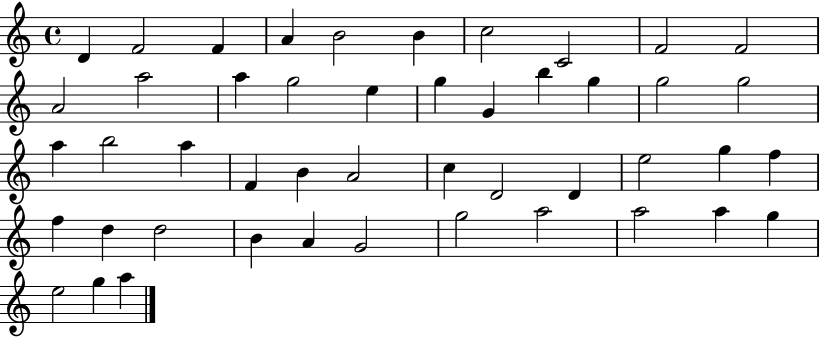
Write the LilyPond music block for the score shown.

{
  \clef treble
  \time 4/4
  \defaultTimeSignature
  \key c \major
  d'4 f'2 f'4 | a'4 b'2 b'4 | c''2 c'2 | f'2 f'2 | \break a'2 a''2 | a''4 g''2 e''4 | g''4 g'4 b''4 g''4 | g''2 g''2 | \break a''4 b''2 a''4 | f'4 b'4 a'2 | c''4 d'2 d'4 | e''2 g''4 f''4 | \break f''4 d''4 d''2 | b'4 a'4 g'2 | g''2 a''2 | a''2 a''4 g''4 | \break e''2 g''4 a''4 | \bar "|."
}